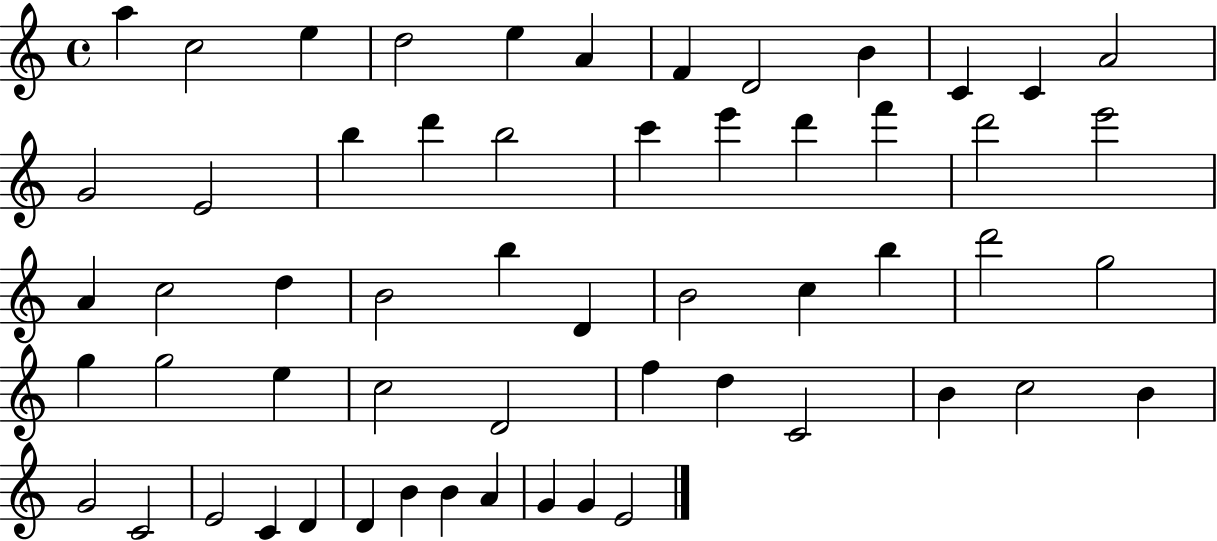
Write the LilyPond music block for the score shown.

{
  \clef treble
  \time 4/4
  \defaultTimeSignature
  \key c \major
  a''4 c''2 e''4 | d''2 e''4 a'4 | f'4 d'2 b'4 | c'4 c'4 a'2 | \break g'2 e'2 | b''4 d'''4 b''2 | c'''4 e'''4 d'''4 f'''4 | d'''2 e'''2 | \break a'4 c''2 d''4 | b'2 b''4 d'4 | b'2 c''4 b''4 | d'''2 g''2 | \break g''4 g''2 e''4 | c''2 d'2 | f''4 d''4 c'2 | b'4 c''2 b'4 | \break g'2 c'2 | e'2 c'4 d'4 | d'4 b'4 b'4 a'4 | g'4 g'4 e'2 | \break \bar "|."
}